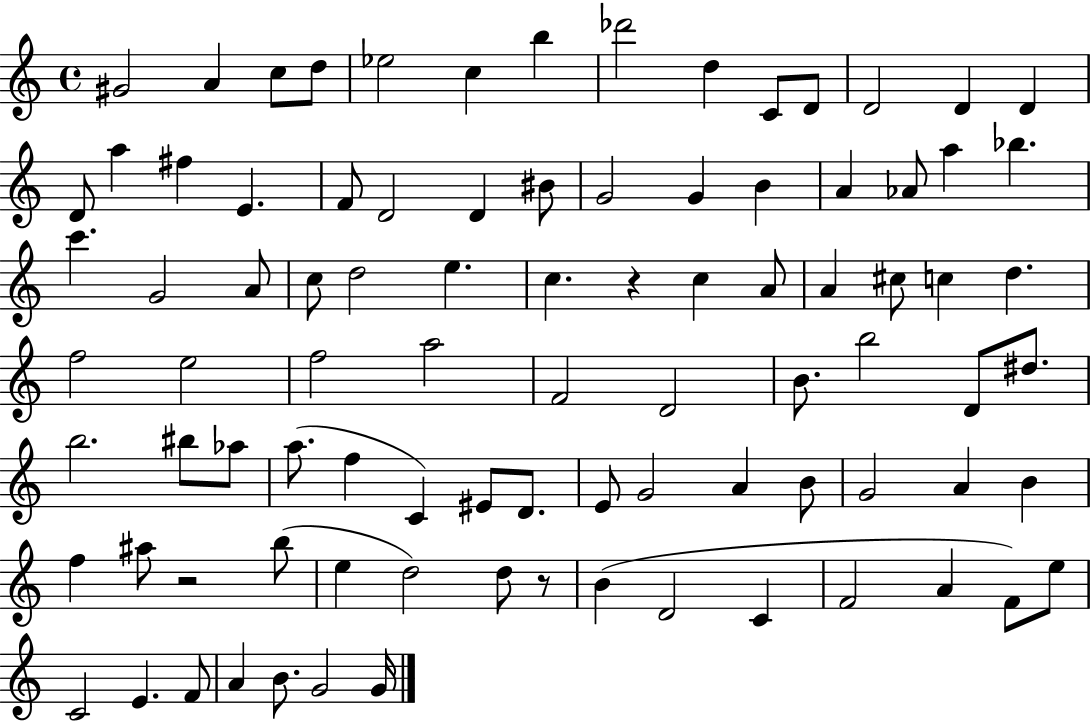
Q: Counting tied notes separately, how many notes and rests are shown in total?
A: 90